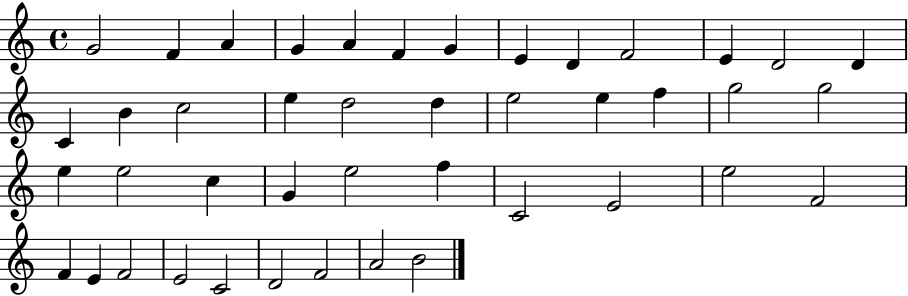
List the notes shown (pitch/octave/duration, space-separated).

G4/h F4/q A4/q G4/q A4/q F4/q G4/q E4/q D4/q F4/h E4/q D4/h D4/q C4/q B4/q C5/h E5/q D5/h D5/q E5/h E5/q F5/q G5/h G5/h E5/q E5/h C5/q G4/q E5/h F5/q C4/h E4/h E5/h F4/h F4/q E4/q F4/h E4/h C4/h D4/h F4/h A4/h B4/h